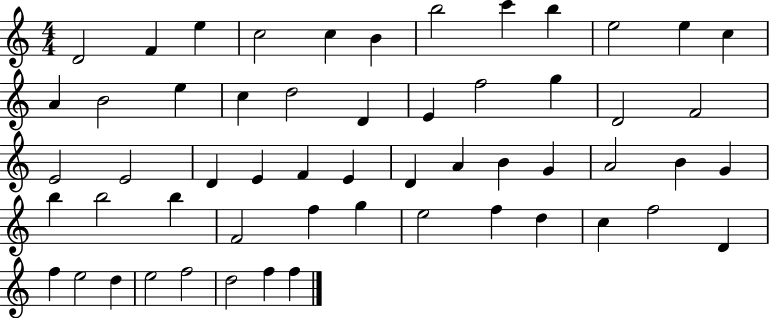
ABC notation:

X:1
T:
M:4/4
L:1/8
K:C
D4 F2 e2 | c4 c2 B2 | b4 c'2 b2 | e4 e2 c2 |
A2 B4 e2 | c2 d4 D2 | E2 f4 g2 | D4 F4 |
E4 E4 | D2 E2 F2 E2 | D2 A2 B2 G2 | A4 B2 G2 |
b2 b4 b2 | F4 f2 g2 | e4 f2 d2 | c2 f4 D2 |
f2 e4 d2 | e4 f4 | d4 f2 f2 |]